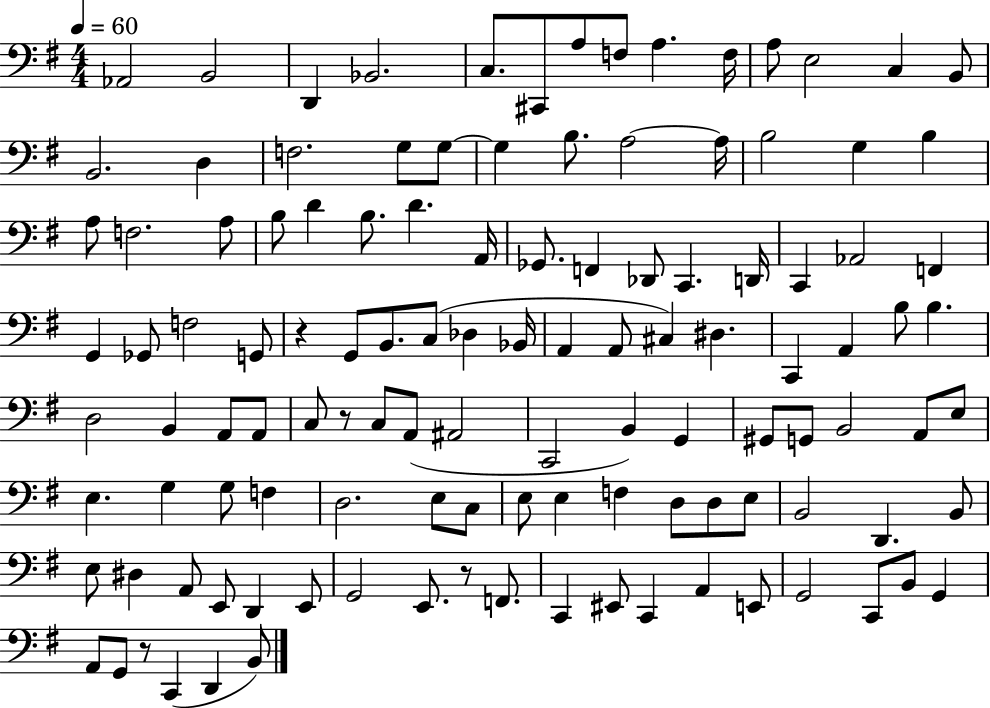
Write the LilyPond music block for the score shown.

{
  \clef bass
  \numericTimeSignature
  \time 4/4
  \key g \major
  \tempo 4 = 60
  aes,2 b,2 | d,4 bes,2. | c8. cis,8 a8 f8 a4. f16 | a8 e2 c4 b,8 | \break b,2. d4 | f2. g8 g8~ | g4 b8. a2~ a16 | b2 g4 b4 | \break a8 f2. a8 | b8 d'4 b8. d'4. a,16 | ges,8. f,4 des,8 c,4. d,16 | c,4 aes,2 f,4 | \break g,4 ges,8 f2 g,8 | r4 g,8 b,8. c8( des4 bes,16 | a,4 a,8 cis4) dis4. | c,4 a,4 b8 b4. | \break d2 b,4 a,8 a,8 | c8 r8 c8 a,8( ais,2 | c,2 b,4) g,4 | gis,8 g,8 b,2 a,8 e8 | \break e4. g4 g8 f4 | d2. e8 c8 | e8 e4 f4 d8 d8 e8 | b,2 d,4. b,8 | \break e8 dis4 a,8 e,8 d,4 e,8 | g,2 e,8. r8 f,8. | c,4 eis,8 c,4 a,4 e,8 | g,2 c,8 b,8 g,4 | \break a,8 g,8 r8 c,4( d,4 b,8) | \bar "|."
}